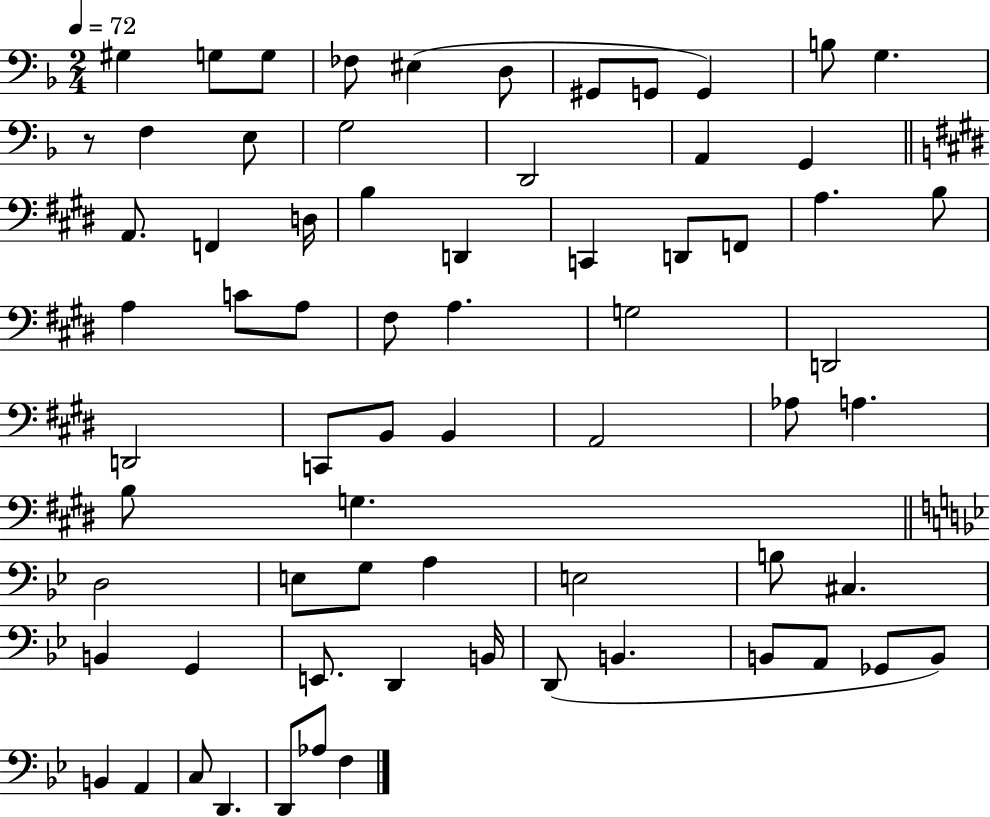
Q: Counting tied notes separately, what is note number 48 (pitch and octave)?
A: E3